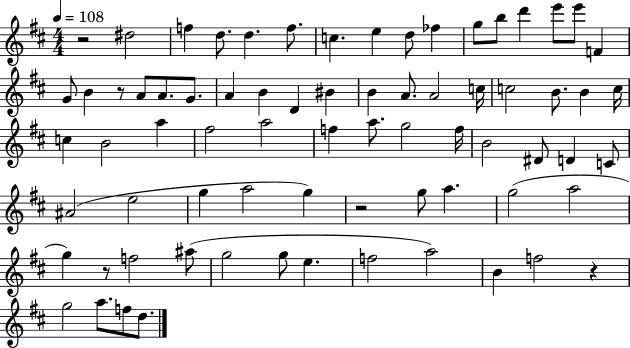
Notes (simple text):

R/h D#5/h F5/q D5/e. D5/q. F5/e. C5/q. E5/q D5/e Fb5/q G5/e B5/e D6/q E6/e E6/e F4/q G4/e B4/q R/e A4/e A4/e. G4/e. A4/q B4/q D4/q B#4/q B4/q A4/e. A4/h C5/s C5/h B4/e. B4/q C5/s C5/q B4/h A5/q F#5/h A5/h F5/q A5/e. G5/h F5/s B4/h D#4/e D4/q C4/e A#4/h E5/h G5/q A5/h G5/q R/h G5/e A5/q. G5/h A5/h G5/q R/e F5/h A#5/e G5/h G5/e E5/q. F5/h A5/h B4/q F5/h R/q G5/h A5/e. F5/e D5/e.